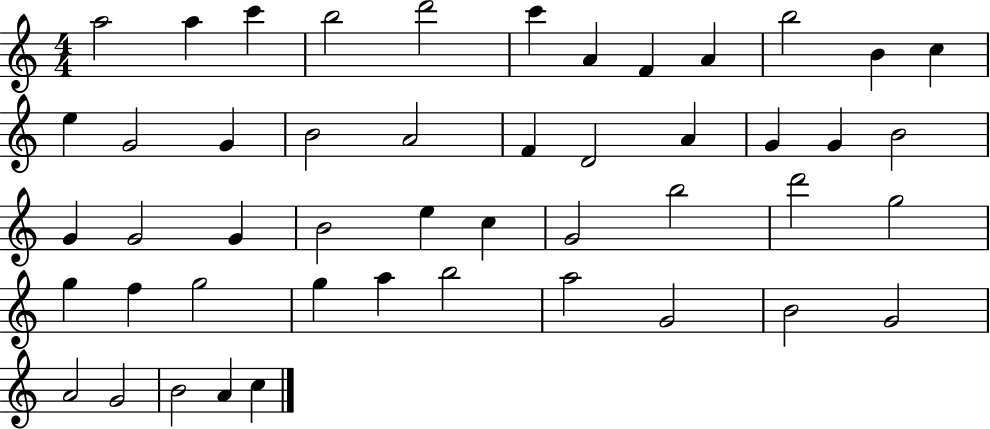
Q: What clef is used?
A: treble